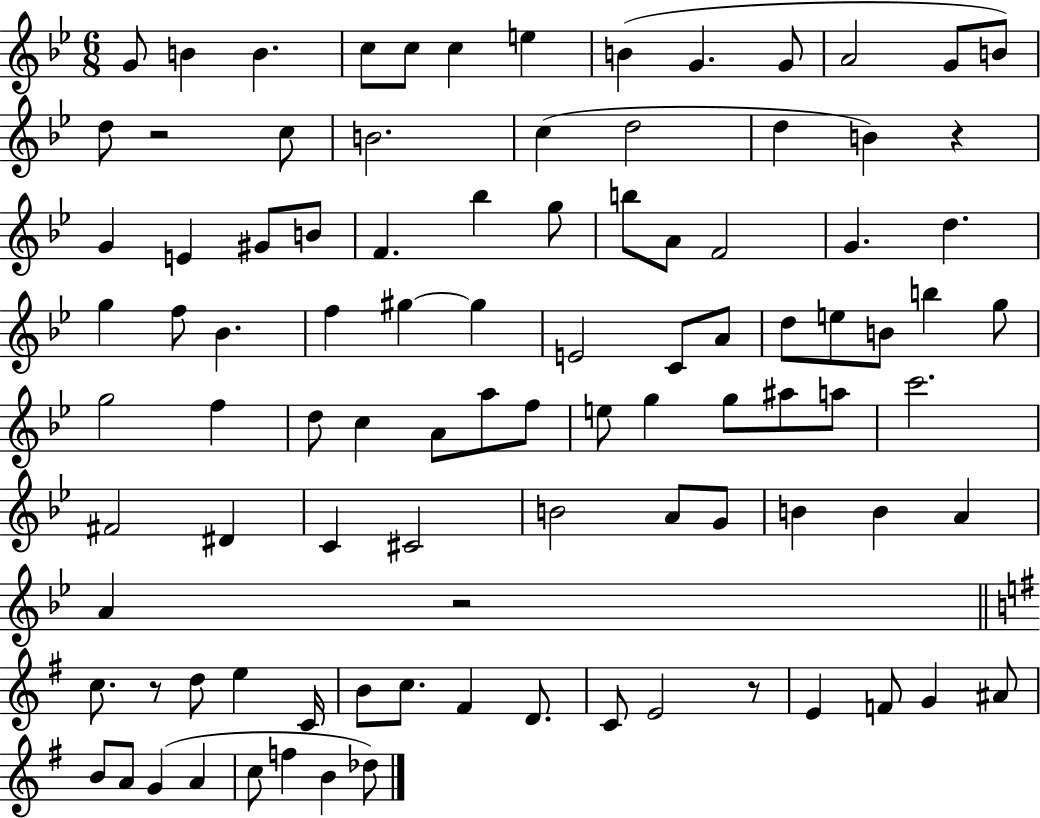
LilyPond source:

{
  \clef treble
  \numericTimeSignature
  \time 6/8
  \key bes \major
  g'8 b'4 b'4. | c''8 c''8 c''4 e''4 | b'4( g'4. g'8 | a'2 g'8 b'8) | \break d''8 r2 c''8 | b'2. | c''4( d''2 | d''4 b'4) r4 | \break g'4 e'4 gis'8 b'8 | f'4. bes''4 g''8 | b''8 a'8 f'2 | g'4. d''4. | \break g''4 f''8 bes'4. | f''4 gis''4~ gis''4 | e'2 c'8 a'8 | d''8 e''8 b'8 b''4 g''8 | \break g''2 f''4 | d''8 c''4 a'8 a''8 f''8 | e''8 g''4 g''8 ais''8 a''8 | c'''2. | \break fis'2 dis'4 | c'4 cis'2 | b'2 a'8 g'8 | b'4 b'4 a'4 | \break a'4 r2 | \bar "||" \break \key g \major c''8. r8 d''8 e''4 c'16 | b'8 c''8. fis'4 d'8. | c'8 e'2 r8 | e'4 f'8 g'4 ais'8 | \break b'8 a'8 g'4( a'4 | c''8 f''4 b'4 des''8) | \bar "|."
}